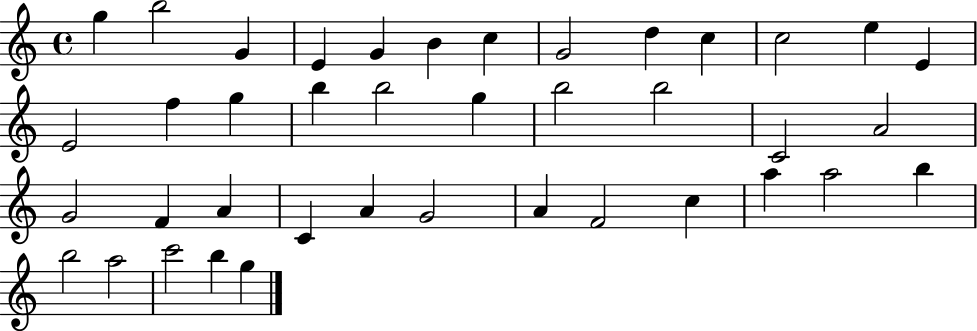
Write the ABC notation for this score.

X:1
T:
M:C
L:1/8
K:C
g2 b4 G2 | E2 G2 B2 c2 | G4 d2 c2 | c4 e2 E2 |
E4 f2 g2 | b2 b4 g2 | b4 b4 | C4 A4 |
G4 F2 A2 | C2 A2 G4 | A2 F4 c2 | a2 a4 b2 |
b4 a4 | c'4 b2 g2 |]